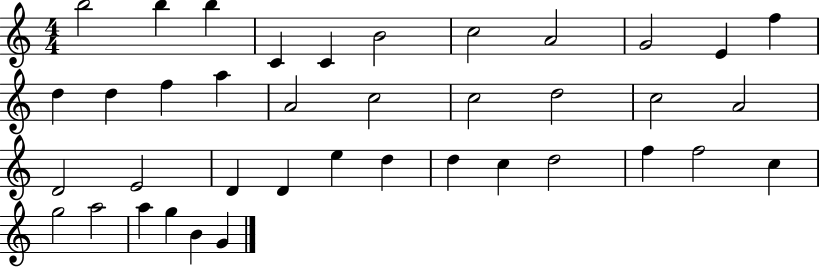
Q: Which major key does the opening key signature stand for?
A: C major